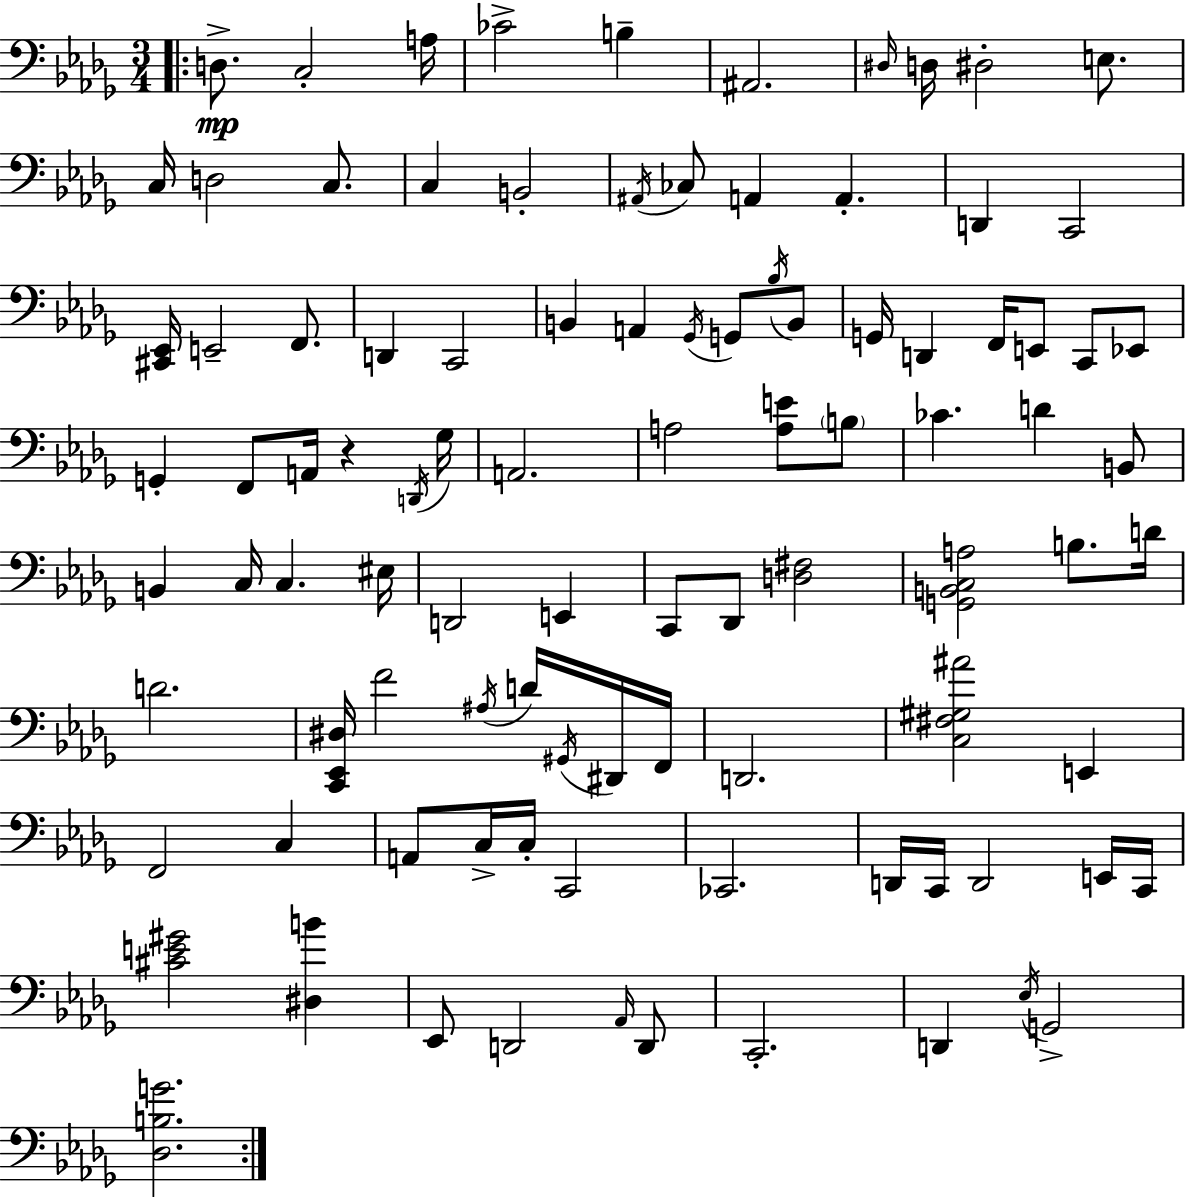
{
  \clef bass
  \numericTimeSignature
  \time 3/4
  \key bes \minor
  \repeat volta 2 { \bar ".|:" d8.->\mp c2-. a16 | ces'2-> b4-- | ais,2. | \grace { dis16 } d16 dis2-. e8. | \break c16 d2 c8. | c4 b,2-. | \acciaccatura { ais,16 } ces8 a,4 a,4.-. | d,4 c,2 | \break <cis, ees,>16 e,2-- f,8. | d,4 c,2 | b,4 a,4 \acciaccatura { ges,16 } g,8 \acciaccatura { bes16 } b,8 | g,16 d,4 f,16 e,8 c,8 ees,8 | \break g,4-. f,8 a,16 r4 \acciaccatura { d,16 } ges16 | a,2. | a2 <a e'>8 \parenthesize b8 | ces'4. d'4 b,8 | \break b,4 c16 c4. eis16 | d,2 e,4 | c,8 des,8 <d fis>2 | <g, b, c a>2 b8. d'16 | \break d'2. | <c, ees, dis>16 f'2 \acciaccatura { ais16 } d'16 \acciaccatura { gis,16 } dis,16 f,16 | d,2. | <c fis gis ais'>2 e,4 | \break f,2 c4 | a,8 c16-> c16-. c,2 | ces,2. | d,16 c,16 d,2 e,16 c,16 | \break <cis' e' gis'>2 <dis b'>4 | ees,8 d,2 \grace { aes,16 } d,8 | c,2.-. | d,4 \acciaccatura { ees16 } g,2-> | \break <des b g'>2. | }
}